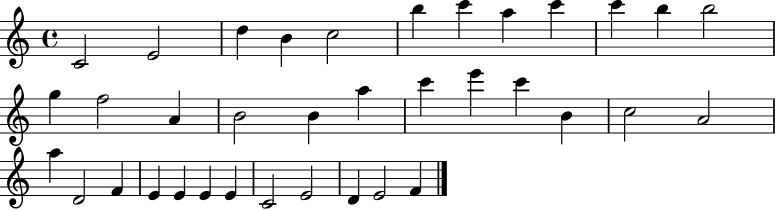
{
  \clef treble
  \time 4/4
  \defaultTimeSignature
  \key c \major
  c'2 e'2 | d''4 b'4 c''2 | b''4 c'''4 a''4 c'''4 | c'''4 b''4 b''2 | \break g''4 f''2 a'4 | b'2 b'4 a''4 | c'''4 e'''4 c'''4 b'4 | c''2 a'2 | \break a''4 d'2 f'4 | e'4 e'4 e'4 e'4 | c'2 e'2 | d'4 e'2 f'4 | \break \bar "|."
}